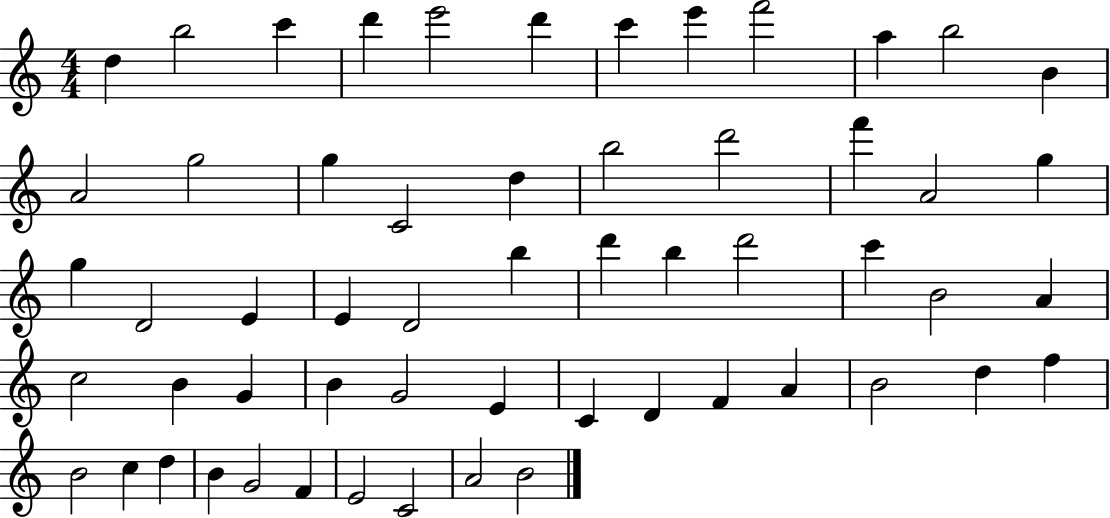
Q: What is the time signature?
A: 4/4